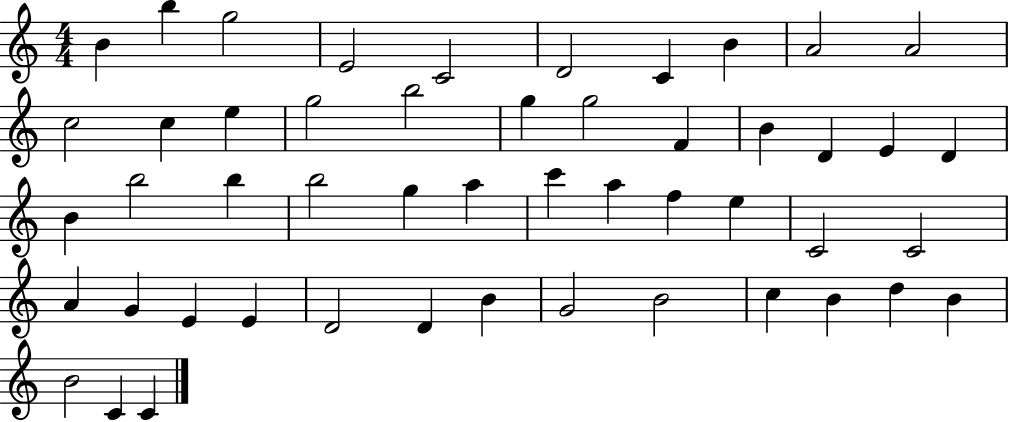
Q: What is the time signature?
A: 4/4